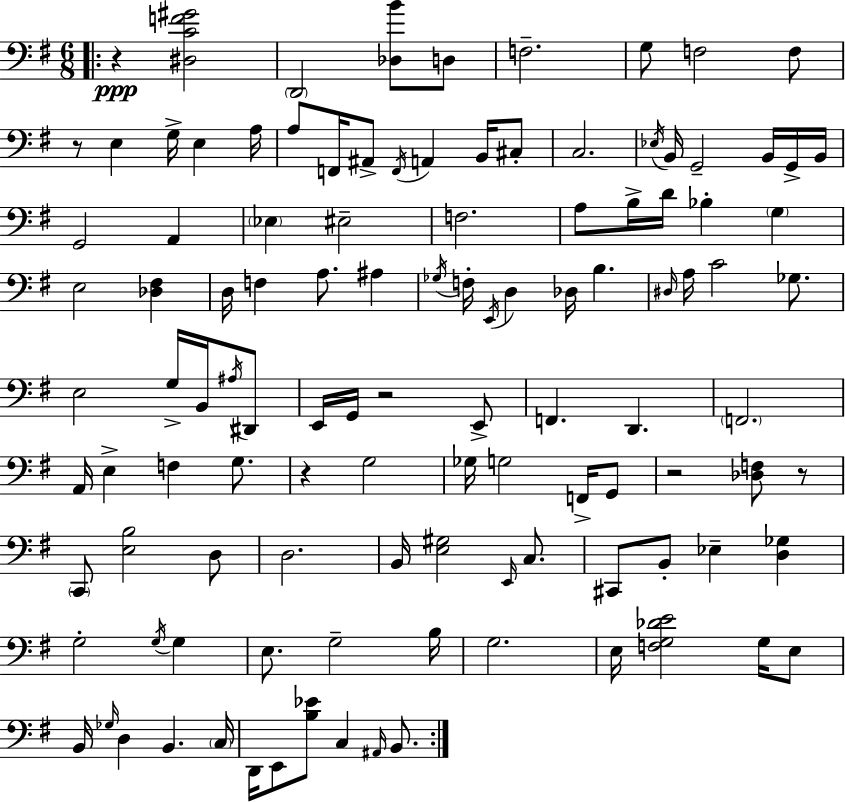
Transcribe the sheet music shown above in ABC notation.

X:1
T:
M:6/8
L:1/8
K:G clef=bass
|: !ppp!z2 [^D,C=F^G]4 | D,,4 [_D,B] =D, | !tenuto!=F,6 | G, =F,4 =F, |
z E,2 !accent!G,/2 E,2 A,/2 | A, =F,,/2 !accent!^A,, {/=F,,/2} =A,,2 B,,/2 .^C, | C,6 | {/_E,/2} B,,/2 !tenuto!G,,4 B,,/2 !accent!G,,/2 B,,/2 |
G,,4 A,,2 | _E,2 !tenuto!^E,4 | =F,6 | A, !accent!B,/2 D/2 ._B,2 G,2 |
E,4 [_D,F,]2 | D,/2 =F,2 A,3/2 ^A,2 | {/_G,/2} .=F,/2 {/E,,/2} D,2 _D,/2 B,3 | {^D,/2} A,/2 C4 _G,3/2 |
E,4 !accent!G,/2 B,,/2 {/^A,/2} ^D,, | E,,/2 G,,/2 z4 !accent!E,, | =F,,3 D,,3 | =F,,6 |
A,,/2 !accent!E,2 =F,2 G,3/2 | z2 G,4 | _G,/2 =G,4 !accent!=F,,/2 =G,, | z4 [_D,=F,] z |
C,, [E,B,]4 D, | D,6 | B,,/2 [E,^G,]4 {E,,/2} C,3/2 | ^C,, .B,, !tenuto!_E,2 [D,_G,]2 |
.G,4 {/G,/2} G,2 | E,3/2 !tenuto!G,4 B,/2 | G,6 | E,/2 [=F,G,_DE]4 G,/2 E, |
B,,/2 {_G,/2} D,2 B,,3 C,/2 | D,,/2 E,, [B,_E] C,2 {^A,,/2} B,,3/2 :|